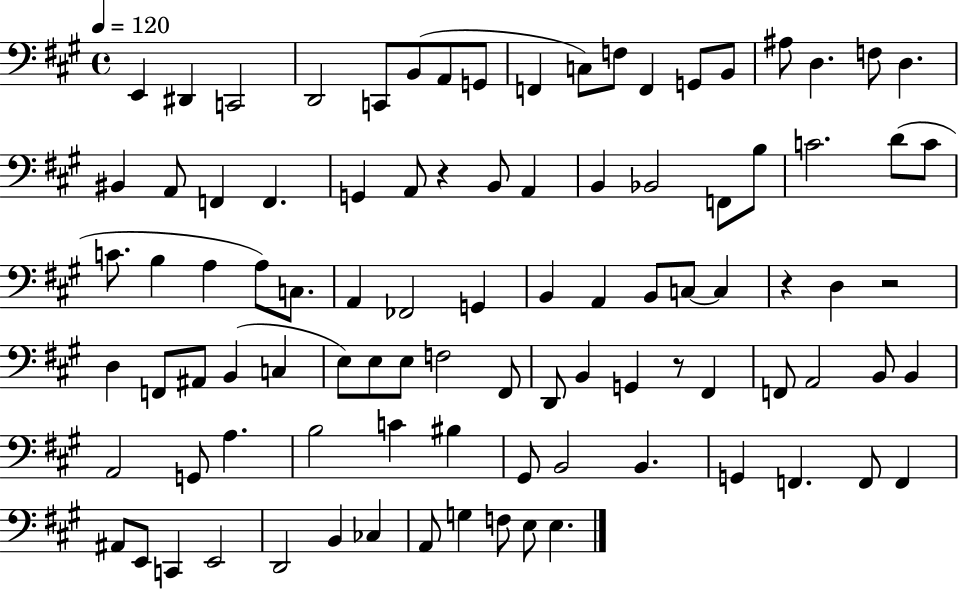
X:1
T:
M:C
L:1/8
Q:1/4=120
K:A clef=bass
E,,2 ^D,,2 =C,,4 | D,,4 =C,, (B,, A,, =G,, | =F,,2 =C,) =F, =F,,2 =G,, B,, | ^A, D,3 =F, D,3 |
^B,,2 A,, =F,,2 =F,,3 | =G,,2 A,, z2 B,, A,,2 | B,,2 _B,,4 =F,, =B, | =C6 (D =C |
=C3/2 B,2 A,2 A,) =C,3/2 | A,,2 _F,,4 =G,,2 | B,,2 A,,2 B,, =C,- =C,2 | z2 D,2 z4 |
D,2 =F,, ^A,, (B,,2 =C,2 | E,) E, E, =F,4 ^F,, | D,, B,,2 =G,,2 z F,,2 | =F,, A,,4 B,, B,,2 |
A,,4 =G,, A,3 | B,4 =C2 ^B,2 | G,, B,,4 B,,3 | =G,,2 =F,,3 =F,, =F,,2 |
^A,, E,, =C,,2 E,,4 | D,,4 B,,2 _C,2 | A,, =G,2 =F, E, E,3 |]